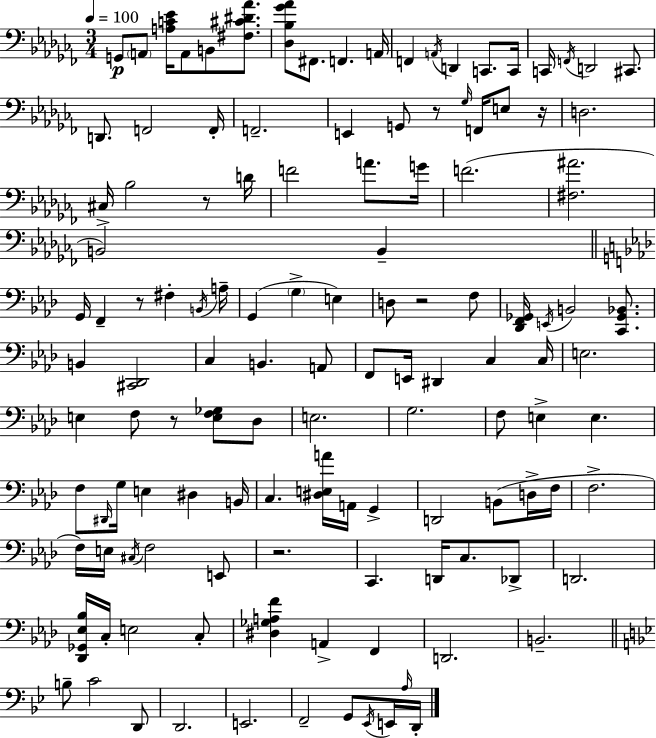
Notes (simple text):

G2/e A2/e [A3,C4,Eb4]/s A2/e B2/e [F#3,C#4,D#4,Ab4]/e. [Db3,Bb3,Gb4,Ab4]/e F#2/e. F2/q. A2/s F2/q {A2/s} D2/q C2/e. C2/s C2/s {F2/s} D2/h C#2/e. D2/e. F2/h F2/s F2/h. E2/q G2/e R/e {Gb3/s} F2/s E3/e R/s D3/h. C#3/s Bb3/h R/e D4/s F4/h A4/e. G4/s F4/h. [F#3,A#4]/h. B2/h B2/q G2/s F2/q R/e F#3/q {B2/s} A3/s G2/q G3/q E3/q D3/e R/h F3/e [Db2,F2,Gb2]/s {E2/s} B2/h [C2,Gb2,Bb2]/e. B2/q [C#2,Db2]/h C3/q B2/q. A2/e F2/e E2/s D#2/q C3/q C3/s E3/h. E3/q F3/e R/e [E3,F3,Gb3]/e Db3/e E3/h. G3/h. F3/e E3/q E3/q. F3/e {D#2/s} G3/s E3/q D#3/q B2/s C3/q. [D#3,E3,A4]/s A2/s G2/q D2/h B2/e D3/s F3/s F3/h. F3/s E3/s {C#3/s} F3/h E2/e R/h. C2/q. D2/s C3/e. Db2/e D2/h. [Db2,Gb2,Eb3,Bb3]/s C3/s E3/h C3/e [D#3,Gb3,A3,F4]/q A2/q F2/q D2/h. B2/h. B3/e C4/h D2/e D2/h. E2/h. F2/h G2/e {Eb2/s} E2/s {A3/s} D2/s